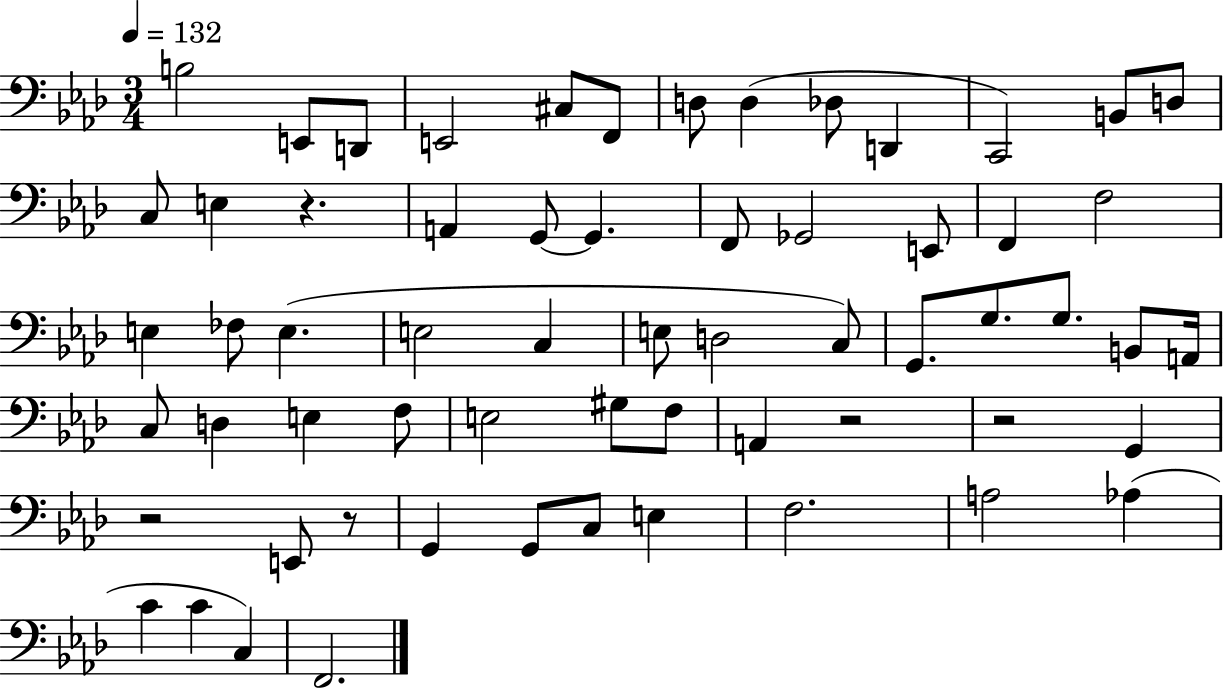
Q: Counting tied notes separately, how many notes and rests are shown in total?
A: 62